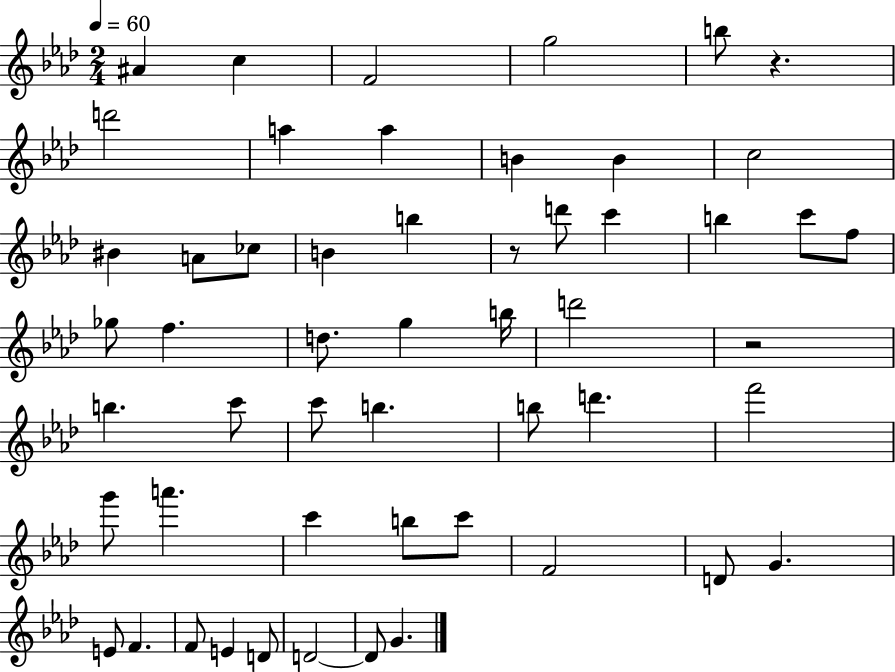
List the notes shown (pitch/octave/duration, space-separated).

A#4/q C5/q F4/h G5/h B5/e R/q. D6/h A5/q A5/q B4/q B4/q C5/h B#4/q A4/e Cb5/e B4/q B5/q R/e D6/e C6/q B5/q C6/e F5/e Gb5/e F5/q. D5/e. G5/q B5/s D6/h R/h B5/q. C6/e C6/e B5/q. B5/e D6/q. F6/h G6/e A6/q. C6/q B5/e C6/e F4/h D4/e G4/q. E4/e F4/q. F4/e E4/q D4/e D4/h D4/e G4/q.